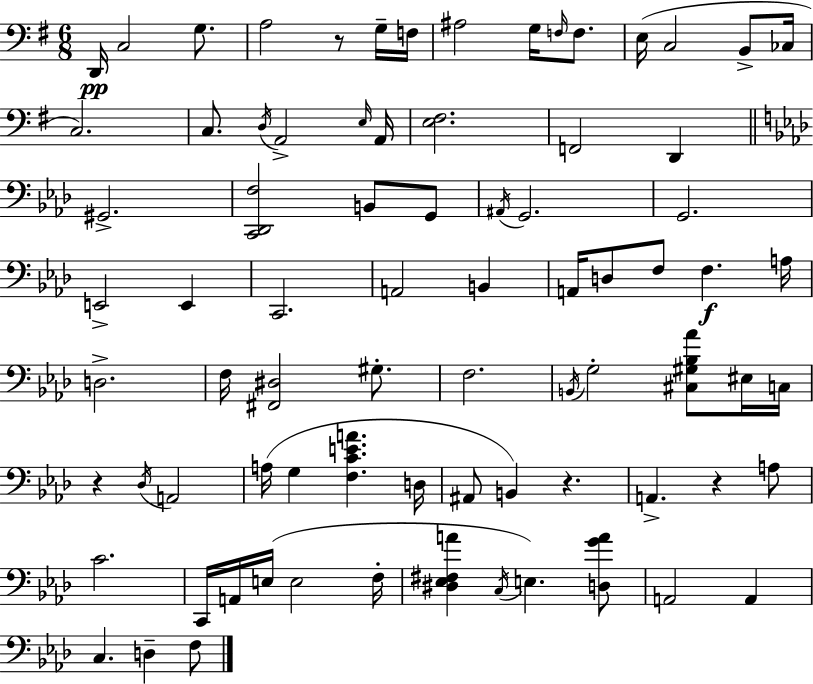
D2/s C3/h G3/e. A3/h R/e G3/s F3/s A#3/h G3/s {F3/s} F3/e. E3/s C3/h B2/e Cb3/s C3/h. C3/e. {D3/s} A2/h {E3/s} A2/s [E3,F#3]/h. F2/h D2/q G#2/h. [C2,Db2,F3]/h B2/e G2/e {A#2/s} G2/h. G2/h. E2/h E2/q C2/h. A2/h B2/q A2/s D3/e F3/e F3/q. A3/s D3/h. F3/s [F#2,D#3]/h G#3/e. F3/h. {B2/s} G3/h [C#3,G#3,Bb3,Ab4]/e E#3/s C3/s R/q {Db3/s} A2/h A3/s G3/q [F3,C4,E4,A4]/q. D3/s A#2/e B2/q R/q. A2/q. R/q A3/e C4/h. C2/s A2/s E3/s E3/h F3/s [D#3,Eb3,F#3,A4]/q {C3/s} E3/q. [D3,G4,A4]/e A2/h A2/q C3/q. D3/q F3/e